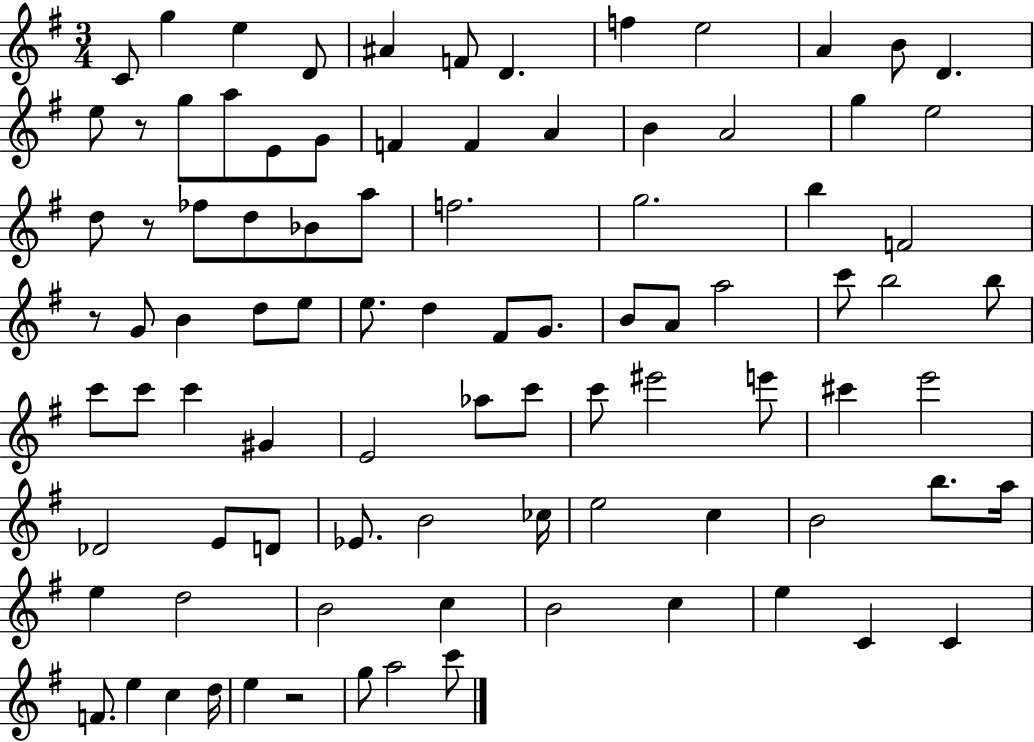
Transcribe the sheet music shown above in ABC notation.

X:1
T:
M:3/4
L:1/8
K:G
C g2 e2 D | ^A2 =F D3 | =f2 e4 | A2 B D3 |
e z g a E G | =F2 =F2 A2 | B2 A4 | g2 e4 |
d z _f d _B a | =f6 | g6 | b2 =F4 |
z G B2 d e | e3/2 d2 F G3/2 | B A a4 | c' b4 b |
c' c' c'2 ^G2 | E4 _a c' | c' ^e'4 =e' | ^c'2 e'4 |
_D4 E =D | _E3/2 B4 _c/2 | e4 c2 | B4 b3/2 a/2 |
e2 d4 | B4 c2 | B4 c2 | e2 C2 C2 |
=F3/2 e2 c2 d/2 | e2 z4 | g a4 c' |]